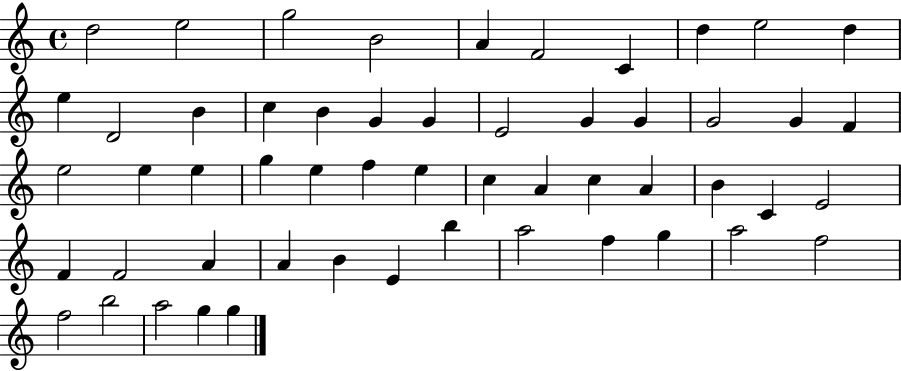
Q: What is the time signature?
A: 4/4